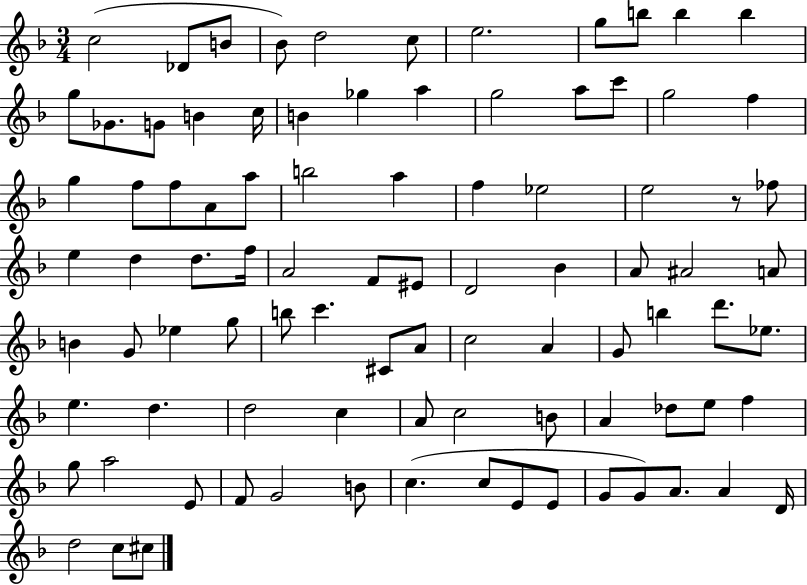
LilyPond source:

{
  \clef treble
  \numericTimeSignature
  \time 3/4
  \key f \major
  c''2( des'8 b'8 | bes'8) d''2 c''8 | e''2. | g''8 b''8 b''4 b''4 | \break g''8 ges'8. g'8 b'4 c''16 | b'4 ges''4 a''4 | g''2 a''8 c'''8 | g''2 f''4 | \break g''4 f''8 f''8 a'8 a''8 | b''2 a''4 | f''4 ees''2 | e''2 r8 fes''8 | \break e''4 d''4 d''8. f''16 | a'2 f'8 eis'8 | d'2 bes'4 | a'8 ais'2 a'8 | \break b'4 g'8 ees''4 g''8 | b''8 c'''4. cis'8 a'8 | c''2 a'4 | g'8 b''4 d'''8. ees''8. | \break e''4. d''4. | d''2 c''4 | a'8 c''2 b'8 | a'4 des''8 e''8 f''4 | \break g''8 a''2 e'8 | f'8 g'2 b'8 | c''4.( c''8 e'8 e'8 | g'8 g'8) a'8. a'4 d'16 | \break d''2 c''8 cis''8 | \bar "|."
}